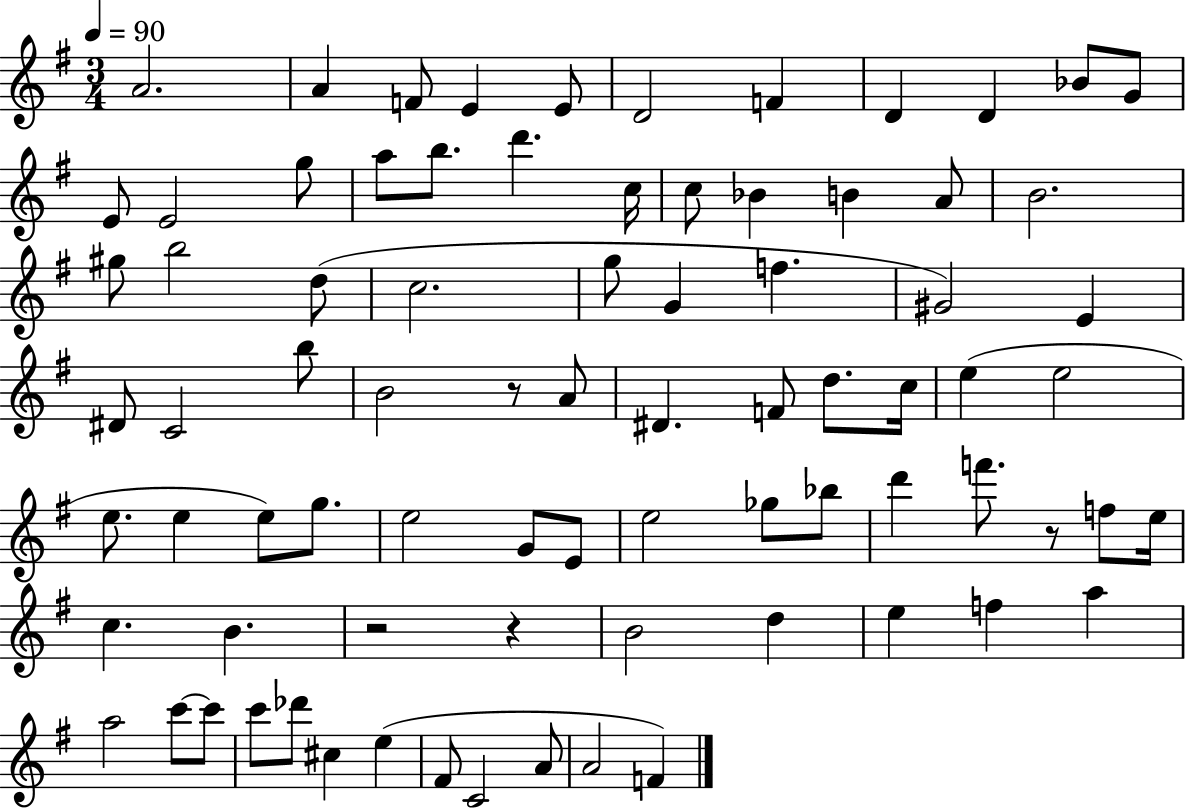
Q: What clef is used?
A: treble